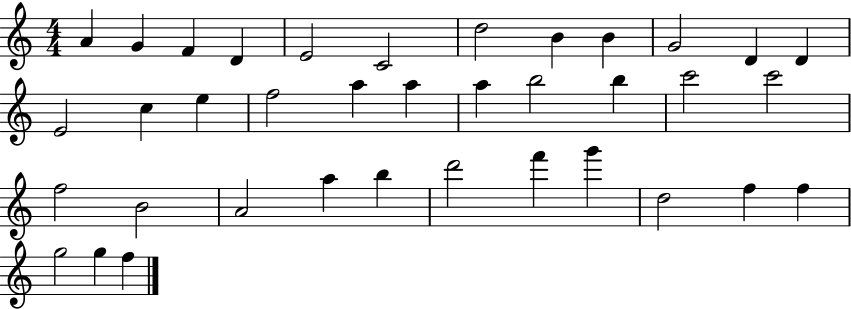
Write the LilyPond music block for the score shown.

{
  \clef treble
  \numericTimeSignature
  \time 4/4
  \key c \major
  a'4 g'4 f'4 d'4 | e'2 c'2 | d''2 b'4 b'4 | g'2 d'4 d'4 | \break e'2 c''4 e''4 | f''2 a''4 a''4 | a''4 b''2 b''4 | c'''2 c'''2 | \break f''2 b'2 | a'2 a''4 b''4 | d'''2 f'''4 g'''4 | d''2 f''4 f''4 | \break g''2 g''4 f''4 | \bar "|."
}